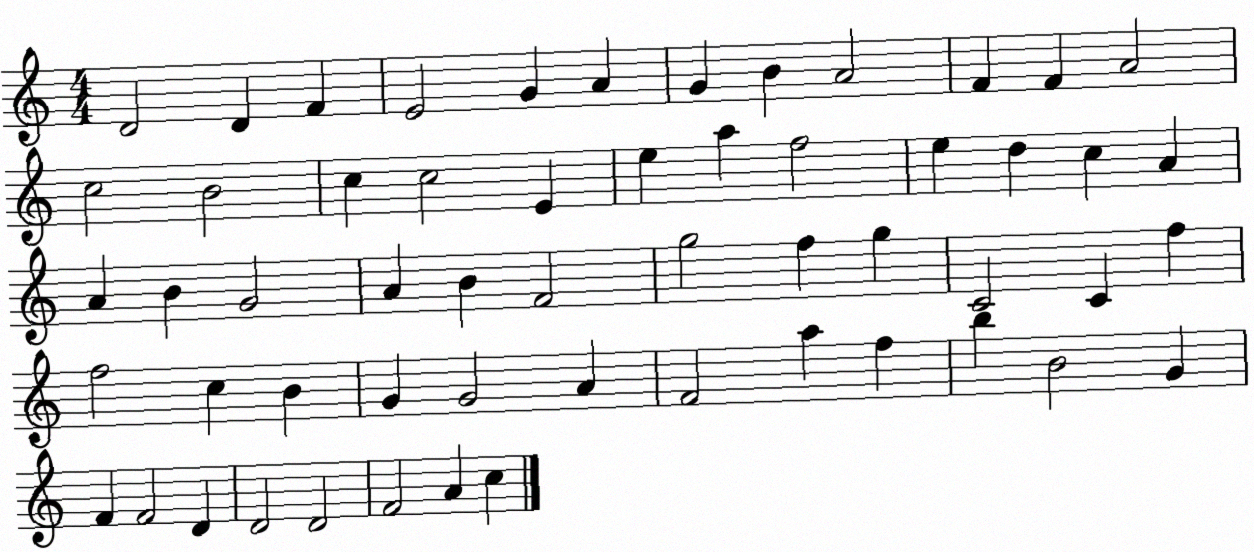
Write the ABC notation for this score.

X:1
T:
M:4/4
L:1/8
K:C
D4 D2 F2 | E4 G2 A2 | G2 B2 A4 | F2 F2 A4 |
c4 B4 | c2 c4 E2 | e2 a2 f4 | e2 d2 c2 A2 |
A2 B2 G4 | A2 B2 F4 | g4 f2 g2 | C4 C2 f2 |
f4 c2 B2 | G2 G4 A2 | F4 a2 f2 | b2 B4 G2 |
F2 F4 D2 | D4 D4 | F4 A2 c2 |]